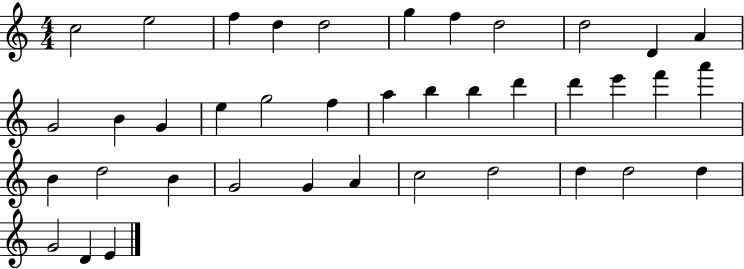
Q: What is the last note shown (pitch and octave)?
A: E4